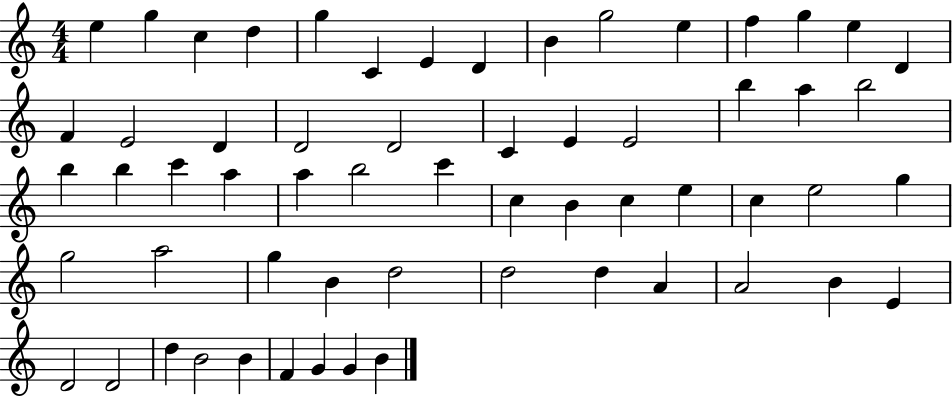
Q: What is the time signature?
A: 4/4